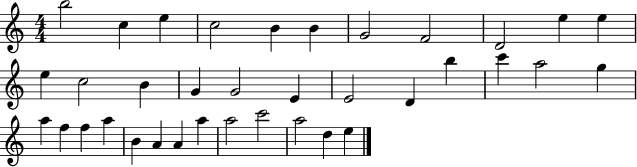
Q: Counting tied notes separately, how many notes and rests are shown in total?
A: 36